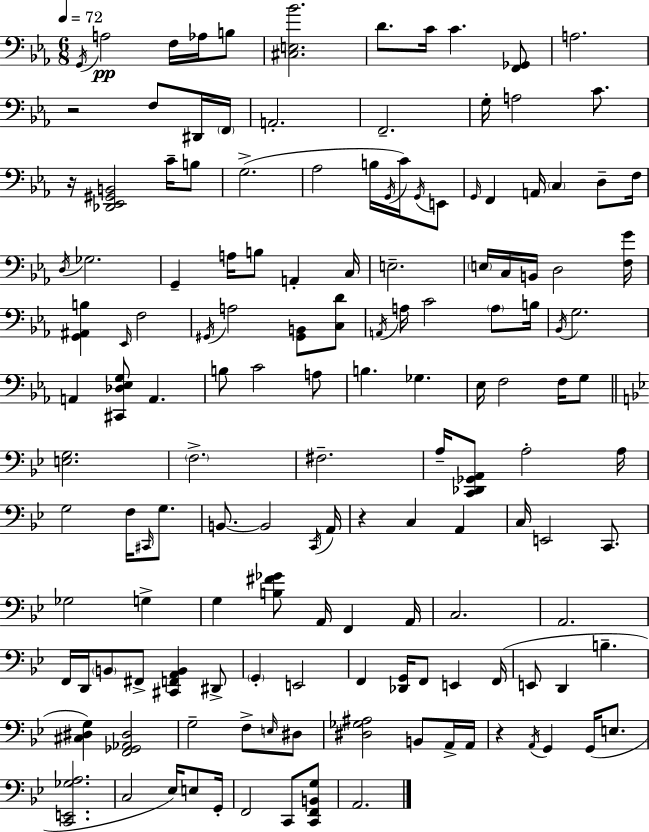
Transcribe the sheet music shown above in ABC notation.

X:1
T:
M:6/8
L:1/8
Q:1/4=72
K:Eb clef=bass
{/G,,/2} !pp!=A,4 F,/2 _A,/2 =B, | [^C,=E,B]6 | D3/2 C/2 C3 [F,,_G,,] | =A,6 |
z4 F, ^D,,/2 F,,/2 | .=A,,6 | !tenuto!F,,6 | .G,/2 =A,4 C3/2 |
z/2 [_D,,E,,^G,,=B,,]4 !tenuto!C/2 =B, | (!accent!G,6 | A,4 =B,/2 {/G,,/2} C/2) {/G,,/2} =E,, | {G,,/2} F,,2 =A,,/2 C,2 !tenuto!D, F,/2 |
{/D,/2} _G,6 | !tenuto!G,,2 =A,/2 =B, .=A,,2 C,/2 | !tenuto!=E,6 | =E,/2 C,/2 =B,,/2 D,4 [F,G]/2 |
[G,,^A,,=B,]2 {E,,/2} F,4 | {/^G,,/2} =A,4 [^G,,=B,,] [C,D] | {/=A,,/2} =A,/2 C4 =A, =B,/2 | {/B,,/2} G,6 |
=A,,2 [^C,,_D,E,G,] =A,,3 | =B, C4 =A, | =B,3 _G,3 | E,/2 F,4 F,/2 G, ||
K:Bb clef=bass
[=E,G,]6 | !accent!F,6 | !tenuto!^F,6 | !tenuto!A,/2 [C,,_D,,_G,,A,,] .A,4 A,/2 |
G,4 F,/2 {^C,,/2} G,3/2 | =B,,3/2- =B,,4 {/C,,/2} A,,/2 | z2 C,2 A,,2 | C,/2 =E,,4 C,,3/2 |
_G,4 !accent!=G,2 | G,2 [=B,^F_G] A,,/2 =F,,2 A,,/2 | C,6 | A,,6 |
F,,/2 D,,/2 =B,, !accent!^F,, [^C,,=F,,A,,=B,,]2 !accent!^D,, | .G,,2 =E,,4 | F,,2 [_D,,G,,]/2 F,, =E,,2 (F,,/2 | =E,, D,,2 !tenuto!=B,3 |
[^C,^D,G,]2) [F,,_G,,_A,,^D,]4 | !tenuto!G,4 !accent!F, {=E,/2} ^D, | [^D,_G,^A,]4 =B,, !accent!=A,,/2 =A,,/2 | z2 {/A,,/2} G,,2 (G,,/2 =E,3/2 |
[C,,=E,,_G,A,]6 | C,4 E,/2) =E, .G,,/2 | F,,4 C,, [C,,F,,=B,,G,] | A,,6 |]